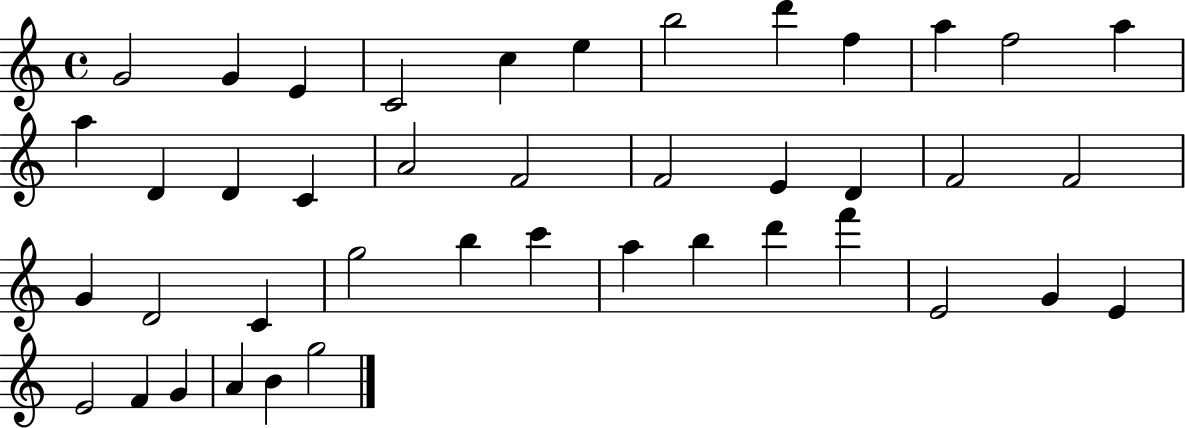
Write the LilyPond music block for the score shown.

{
  \clef treble
  \time 4/4
  \defaultTimeSignature
  \key c \major
  g'2 g'4 e'4 | c'2 c''4 e''4 | b''2 d'''4 f''4 | a''4 f''2 a''4 | \break a''4 d'4 d'4 c'4 | a'2 f'2 | f'2 e'4 d'4 | f'2 f'2 | \break g'4 d'2 c'4 | g''2 b''4 c'''4 | a''4 b''4 d'''4 f'''4 | e'2 g'4 e'4 | \break e'2 f'4 g'4 | a'4 b'4 g''2 | \bar "|."
}